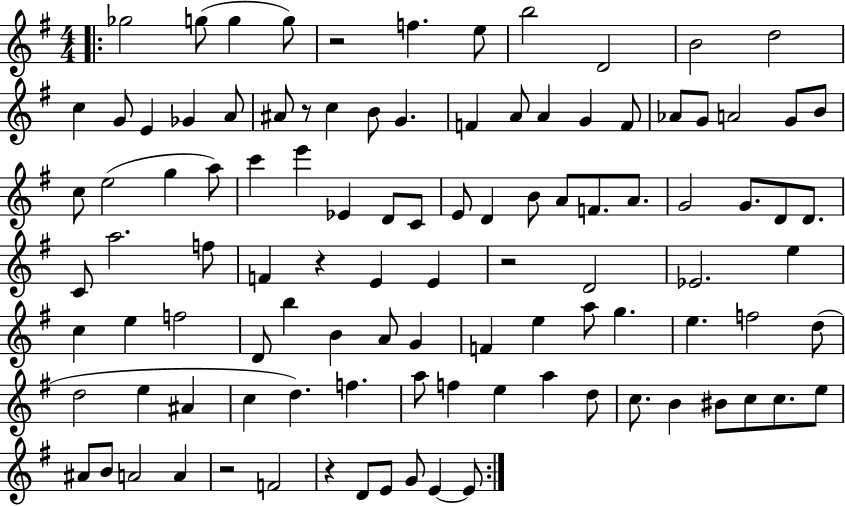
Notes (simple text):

Gb5/h G5/e G5/q G5/e R/h F5/q. E5/e B5/h D4/h B4/h D5/h C5/q G4/e E4/q Gb4/q A4/e A#4/e R/e C5/q B4/e G4/q. F4/q A4/e A4/q G4/q F4/e Ab4/e G4/e A4/h G4/e B4/e C5/e E5/h G5/q A5/e C6/q E6/q Eb4/q D4/e C4/e E4/e D4/q B4/e A4/e F4/e. A4/e. G4/h G4/e. D4/e D4/e. C4/e A5/h. F5/e F4/q R/q E4/q E4/q R/h D4/h Eb4/h. E5/q C5/q E5/q F5/h D4/e B5/q B4/q A4/e G4/q F4/q E5/q A5/e G5/q. E5/q. F5/h D5/e D5/h E5/q A#4/q C5/q D5/q. F5/q. A5/e F5/q E5/q A5/q D5/e C5/e. B4/q B#4/e C5/e C5/e. E5/e A#4/e B4/e A4/h A4/q R/h F4/h R/q D4/e E4/e G4/e E4/q E4/e